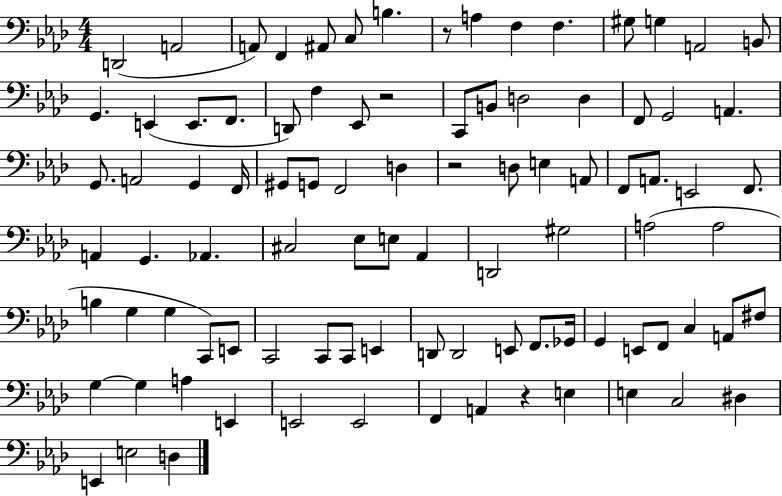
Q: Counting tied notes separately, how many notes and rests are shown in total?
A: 93